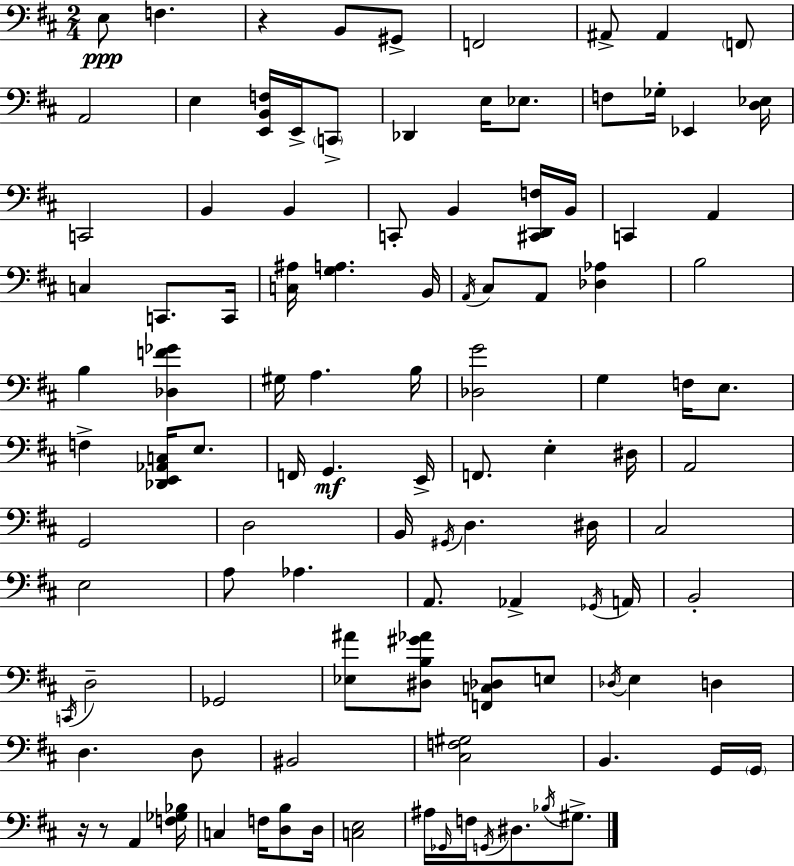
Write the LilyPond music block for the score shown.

{
  \clef bass
  \numericTimeSignature
  \time 2/4
  \key d \major
  e8\ppp f4. | r4 b,8 gis,8-> | f,2 | ais,8-> ais,4 \parenthesize f,8 | \break a,2 | e4 <e, b, f>16 e,16-> \parenthesize c,8-> | des,4 e16 ees8. | f8 ges16-. ees,4 <d ees>16 | \break c,2 | b,4 b,4 | c,8-. b,4 <cis, d, f>16 b,16 | c,4 a,4 | \break c4 c,8. c,16 | <c ais>16 <g a>4. b,16 | \acciaccatura { a,16 } cis8 a,8 <des aes>4 | b2 | \break b4 <des f' ges'>4 | gis16 a4. b16 | <des g'>2 | g4 f16 e8. | \break f4-> <des, e, aes, c>16 e8. | f,16 g,4.\mf e,16-> | f,8. e4-. dis16 | a,2 | \break g,2 | d2 | b,16 \acciaccatura { gis,16 } d4. dis16 | cis2 | \break e2 | a8 aes4. | a,8. aes,4-> \acciaccatura { ges,16 } a,16 | b,2-. | \break \acciaccatura { c,16 } d2-- | ges,2 | <ees ais'>8 <dis b gis' aes'>8 <f, c des>8 e8 | \acciaccatura { des16 } e4 d4 | \break d4. d8 | bis,2 | <cis f gis>2 | b,4. g,16 \parenthesize g,16 | \break r16 r8 a,4 <f ges bes>16 | c4 f16 <d b>8 d16 | <c e>2 | ais16 \grace { ges,16 } f16 \acciaccatura { g,16 } dis8. \acciaccatura { bes16 } gis8.-> | \break \bar "|."
}